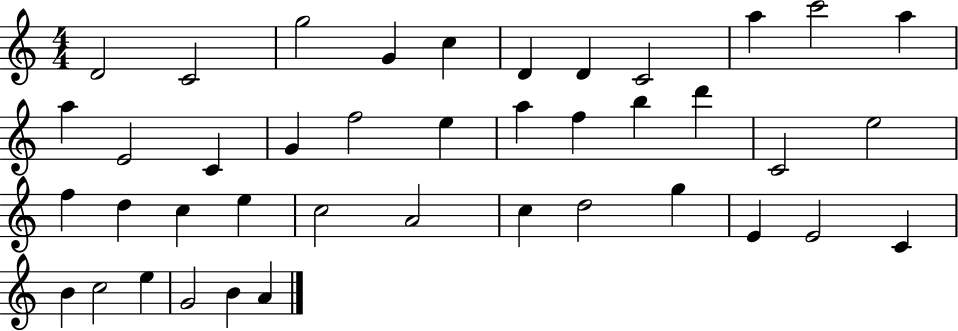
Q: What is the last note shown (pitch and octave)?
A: A4